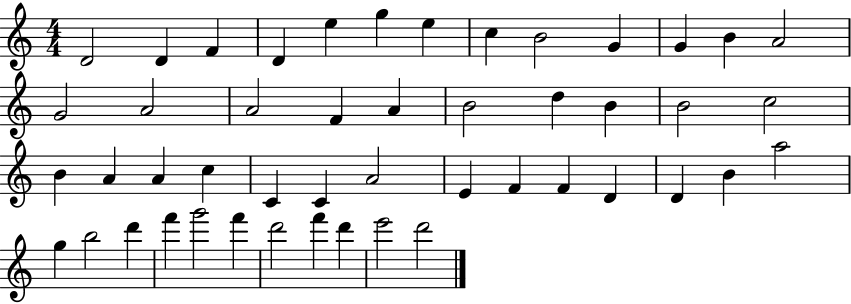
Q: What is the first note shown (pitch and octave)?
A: D4